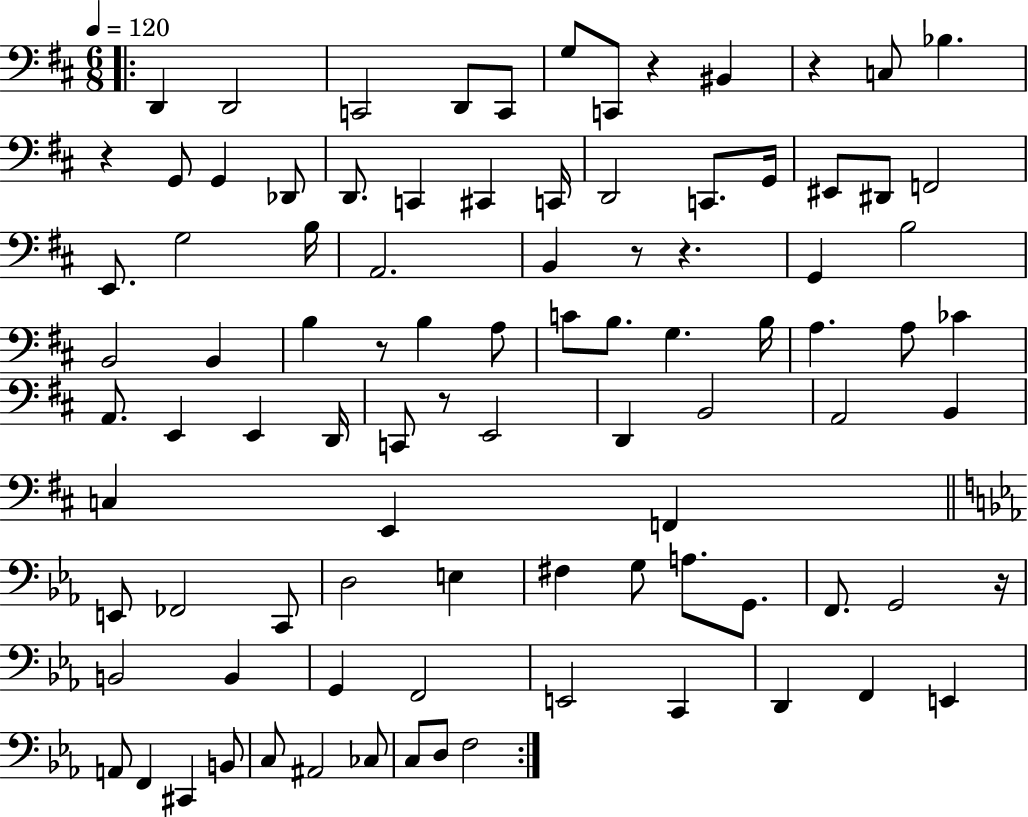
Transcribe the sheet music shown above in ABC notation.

X:1
T:
M:6/8
L:1/8
Q:1/4=120
K:D clef=bass
|: D,,2 D,,4 | =C,,4 D,, =C,, | G, =C,, z2 ^B,,2 | z2 =C, _B,3 |
z2 G,, G,,2 _D,, | D,,3/2 =C,,2 ^C,,2 =C,,/2 | D,,4 =C,,3/2 G,,/2 | ^E,, ^D,, =F,,4 |
E,,3/2 G,4 B,/2 | A,,6 | B,,2 z z3 | G,,2 B,4 |
B,,4 B,,2 | B,2 z B,2 A, | =C B,3/2 G,3 B,/2 | A,3 A, _C2 |
A,,3/2 E,,2 E,,2 D,,/2 | =C,, z E,,4 | D,,2 B,,4 | A,,4 B,,2 |
=C,2 E,,2 =F,,2 ||
K:Cm clef=bass
=E,, _F,,4 C,, | D,4 =E,2 | ^F,2 G, =A,3/2 G,,3/2 | F,,3/2 G,,4 z/2 |
=B,,4 =B,,2 | G,,2 F,,4 | =E,,4 C,,2 | D,,2 F,,2 =E,,2 |
=A,, F,,2 ^C,,2 =B,, | C, ^A,,4 _C, | C, D, F,4 :|